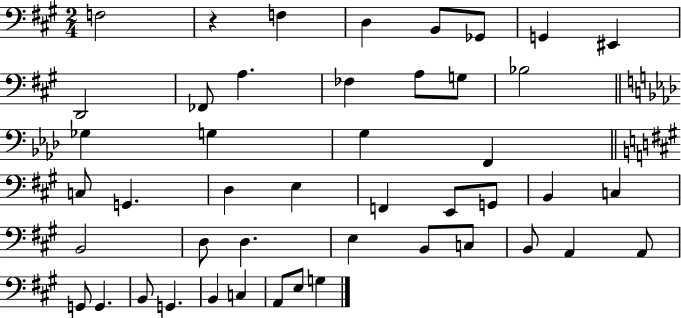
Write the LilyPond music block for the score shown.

{
  \clef bass
  \numericTimeSignature
  \time 2/4
  \key a \major
  f2 | r4 f4 | d4 b,8 ges,8 | g,4 eis,4 | \break d,2 | fes,8 a4. | fes4 a8 g8 | bes2 | \break \bar "||" \break \key f \minor ges4 g4 | g4 f,4 | \bar "||" \break \key a \major c8 g,4. | d4 e4 | f,4 e,8 g,8 | b,4 c4 | \break b,2 | d8 d4. | e4 b,8 c8 | b,8 a,4 a,8 | \break g,8 g,4. | b,8 g,4. | b,4 c4 | a,8 e8 g4 | \break \bar "|."
}